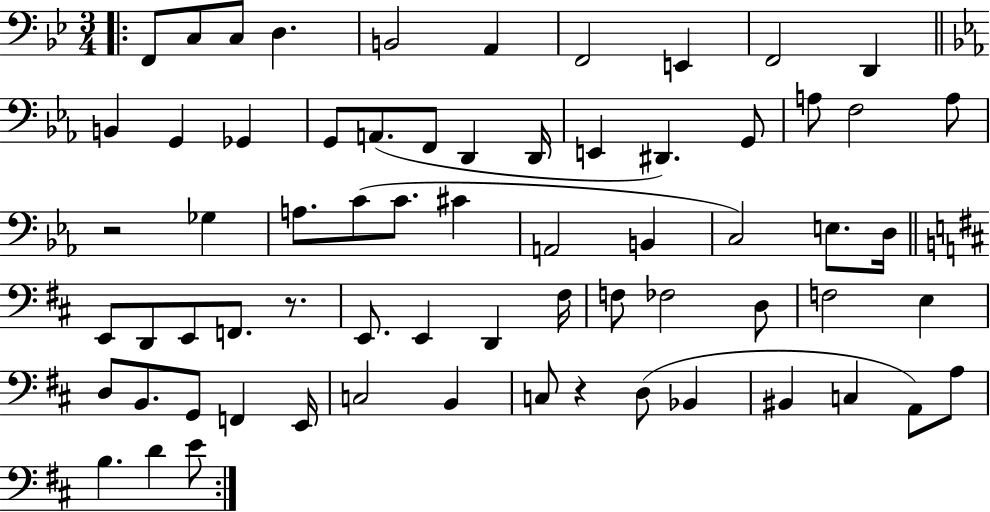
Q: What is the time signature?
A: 3/4